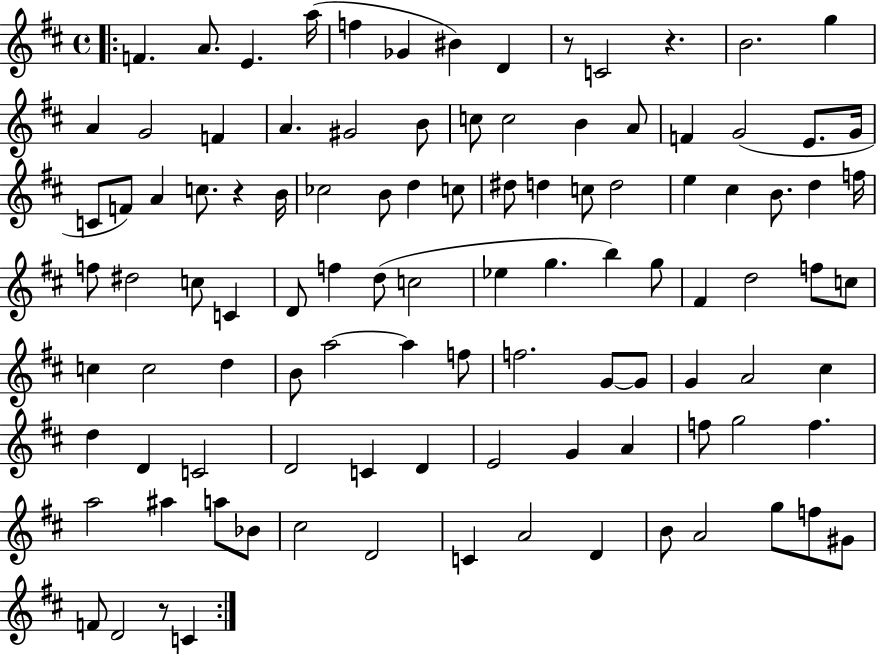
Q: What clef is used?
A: treble